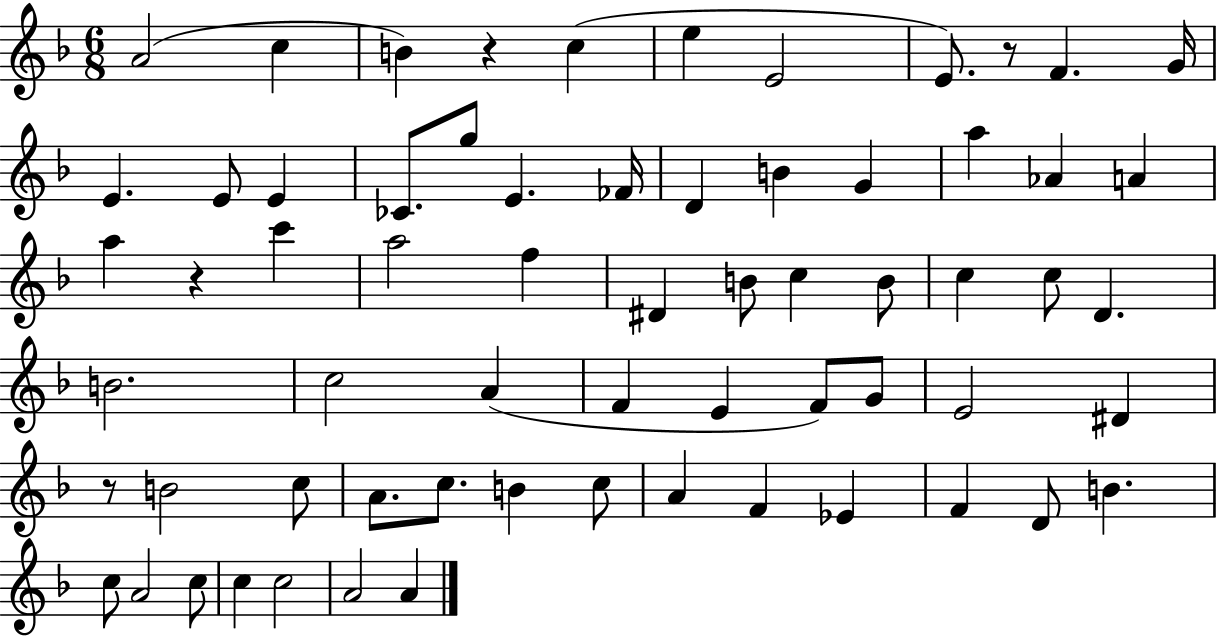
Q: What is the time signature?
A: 6/8